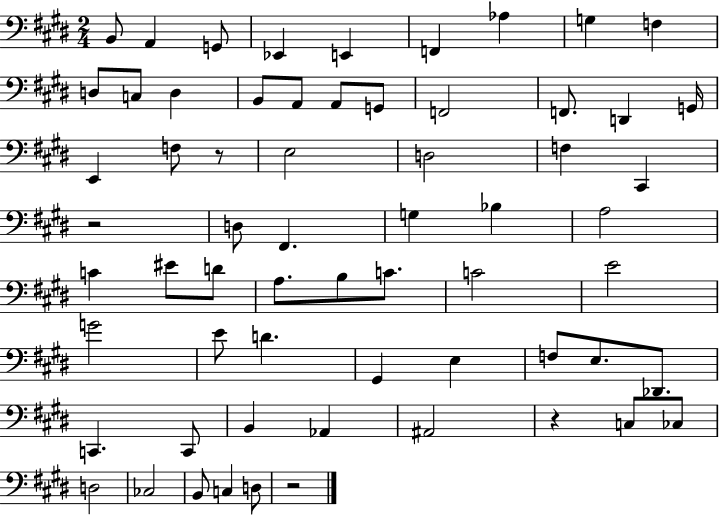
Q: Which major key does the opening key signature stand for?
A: E major